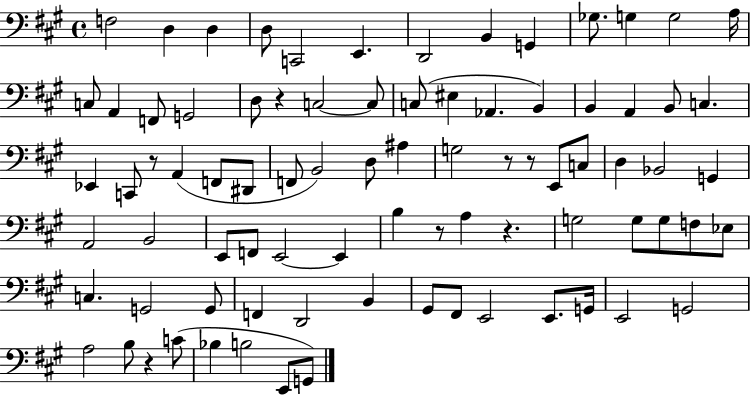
F3/h D3/q D3/q D3/e C2/h E2/q. D2/h B2/q G2/q Gb3/e. G3/q G3/h A3/s C3/e A2/q F2/e G2/h D3/e R/q C3/h C3/e C3/e E#3/q Ab2/q. B2/q B2/q A2/q B2/e C3/q. Eb2/q C2/e R/e A2/q F2/e D#2/e F2/e B2/h D3/e A#3/q G3/h R/e R/e E2/e C3/e D3/q Bb2/h G2/q A2/h B2/h E2/e F2/e E2/h E2/q B3/q R/e A3/q R/q. G3/h G3/e G3/e F3/e Eb3/e C3/q. G2/h G2/e F2/q D2/h B2/q G#2/e F#2/e E2/h E2/e. G2/s E2/h G2/h A3/h B3/e R/q C4/e Bb3/q B3/h E2/e G2/e